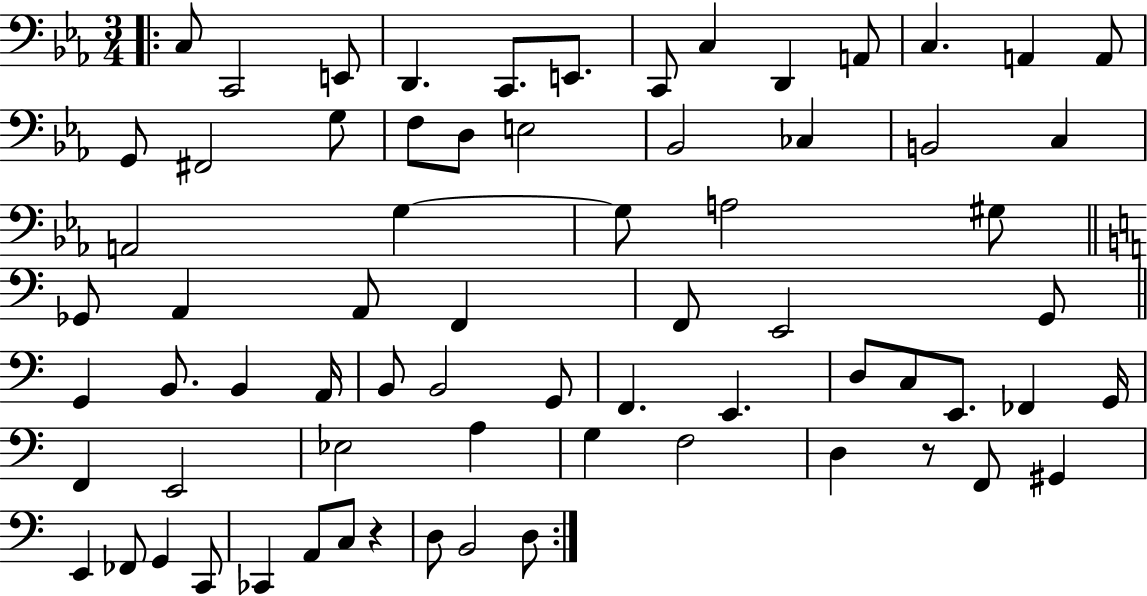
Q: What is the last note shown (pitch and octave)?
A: D3